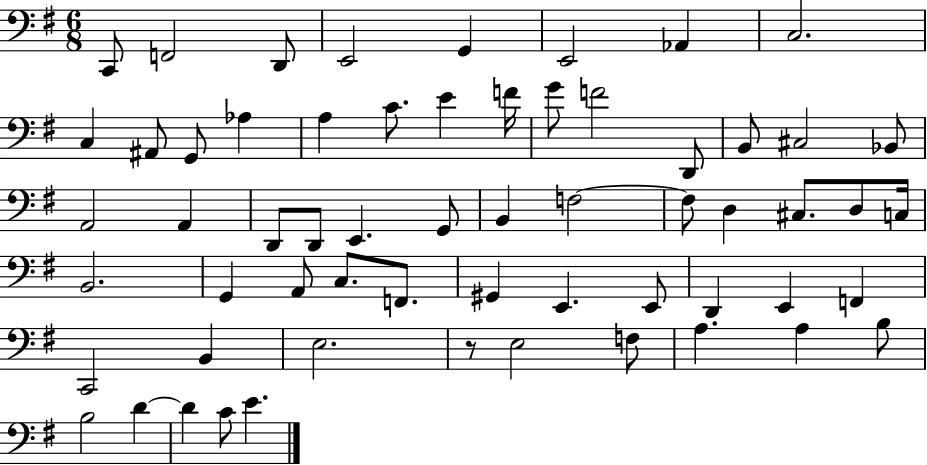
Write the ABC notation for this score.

X:1
T:
M:6/8
L:1/8
K:G clef=bass
C,, =F,,4 D,, | E,,4 G,,2 | E,,4 _A,,2 | C,6 |
C,2 ^A,, G,, _A,2 | A,2 C3/2 E2 =F/2 | G =F4 D,, | B,, ^C,4 _B,, |
A,,4 A,,2 | D,, D,, E,,3 G,, | B,,2 =F,4- | =F, D,2 ^C,3/2 D, =C,/2 |
B,,6 | G,,2 A,, C,3/2 =F,,3/2 | ^G,,2 E,,3 E,, | D,,2 E,,2 =F,,2 |
C,,4 B,,2 | E,6 | z E,4 =F, | A,3 A,2 B, |
B,4 D2- | D2 C E3 |]